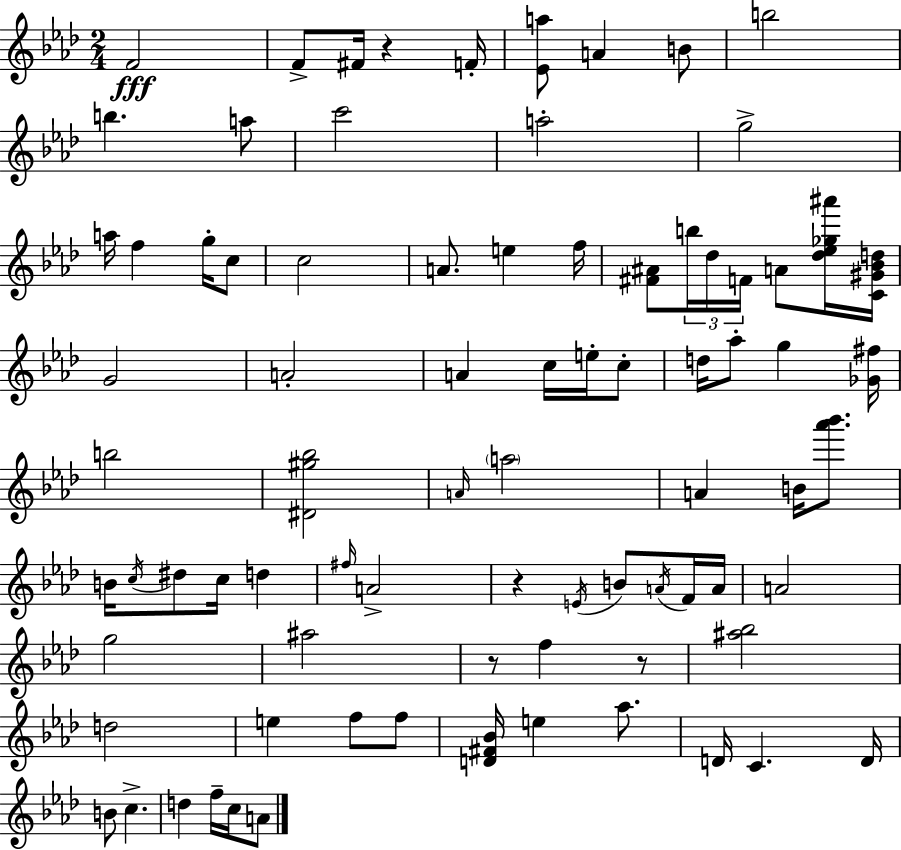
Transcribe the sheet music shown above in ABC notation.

X:1
T:
M:2/4
L:1/8
K:Fm
!fff!F4 | !accent!F ^F/2 z2 .=F/2 | [E=a] =A2 =B | =b4 |
=b3 =a | c'4 | .=a4 | !accent!g4 |
=a/2 f2 .g/2 c | c4 | =A3/2 =e2 f/2 | [^F^A] (3=b/2 d/2 =F/2 =A [de_g^a']/2 [C^G_B=d]/2 |
G4 | .=A4 | =A2 c/2 .=e/2 .c | =d/2 .a g2 [_G^f]/2 |
=b4 | [^D^gb]4 | {=A/2} =a4 | =A2 =B/2 [_a'_b']3/2 |
=B/2 {/c/2} ^d c/2 =d2 | {^f/2} !accent!=A4 | z2 {/=E/2} =B {/=A/2} F/2 =A/2 | =A4 |
g4 | ^a4 | z f2 z | [^ab]4 |
=d4 | =e2 f f | [=D^FB]/2 =e2 a3/2 | =D/2 C3 =D/2 |
=B !accent!c3 | =d2 !tenuto!f/2 c/2 =A |]